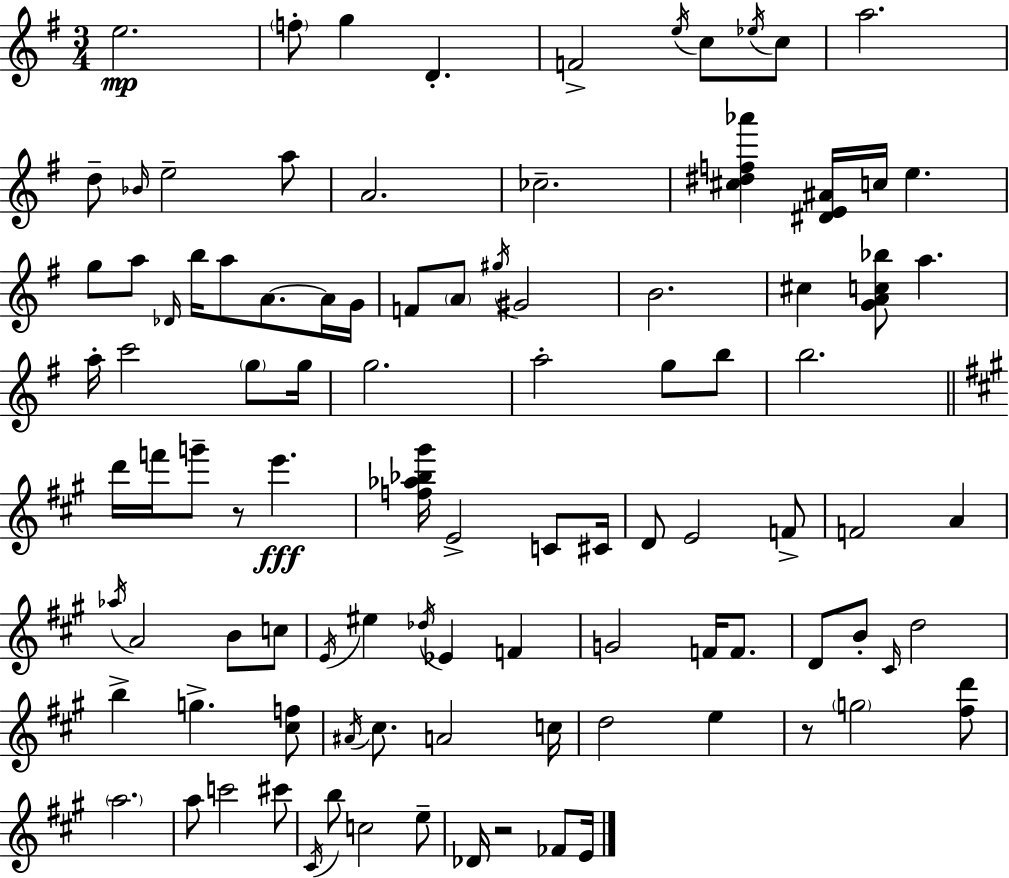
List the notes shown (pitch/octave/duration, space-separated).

E5/h. F5/e G5/q D4/q. F4/h {E5/s} C5/e {Eb5/s} C5/e A5/h. D5/e {Bb4/s} E5/h A5/e A4/h. Cb5/h. [C#5,D#5,F5,Ab6]/q [D#4,E4,A#4]/s C5/s E5/q. G5/e A5/e {Db4/s} B5/s A5/e A4/e. A4/s G4/s F4/e A4/e {G#5/s} G#4/h B4/h. C#5/q [G4,A4,C5,Bb5]/e A5/q. A5/s C6/h G5/e G5/s G5/h. A5/h G5/e B5/e B5/h. D6/s F6/s G6/e R/e E6/q. [F5,Ab5,Bb5,G#6]/s E4/h C4/e C#4/s D4/e E4/h F4/e F4/h A4/q {Ab5/s} A4/h B4/e C5/e {E4/s} E#5/q {Db5/s} Eb4/q F4/q G4/h F4/s F4/e. D4/e B4/e {C#4/s} D5/h B5/q G5/q. [C#5,F5]/e {A#4/s} C#5/e. A4/h C5/s D5/h E5/q R/e G5/h [F#5,D6]/e A5/h. A5/e C6/h C#6/e {C#4/s} B5/e C5/h E5/e Db4/s R/h Fb4/e E4/s